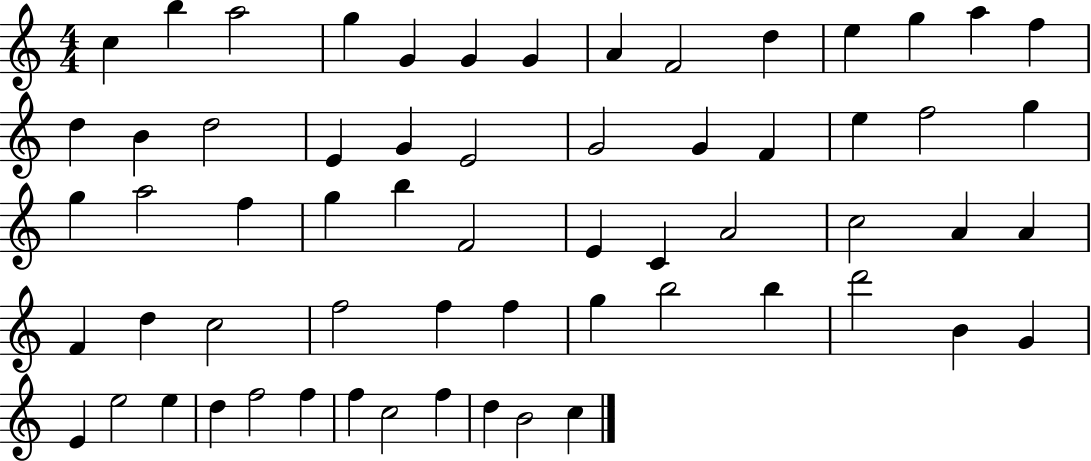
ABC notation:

X:1
T:
M:4/4
L:1/8
K:C
c2 b2 a4 | g2 G2 G2 G2 | A2 F4 d2 | e2 g2 a2 f2 |
d2 B2 d4 | E2 G2 E4 | G4 G2 F2 | e2 f4 g2 |
g2 a4 f2 | g2 b2 F4 | E2 C2 A4 | c4 A2 A2 |
F2 d2 c4 | f4 f2 f2 | g2 b4 b2 | d'4 B2 G2 |
E2 e4 e2 | d2 f4 f2 | f2 c4 f2 | d2 B4 c2 |]